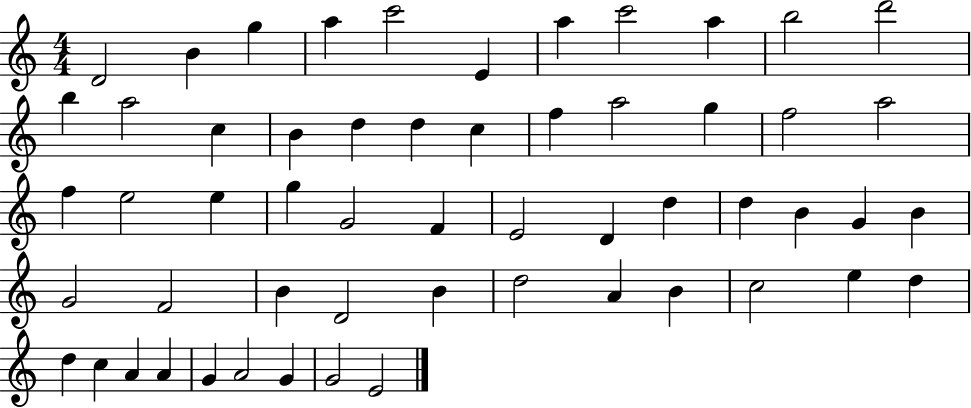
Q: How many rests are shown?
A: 0